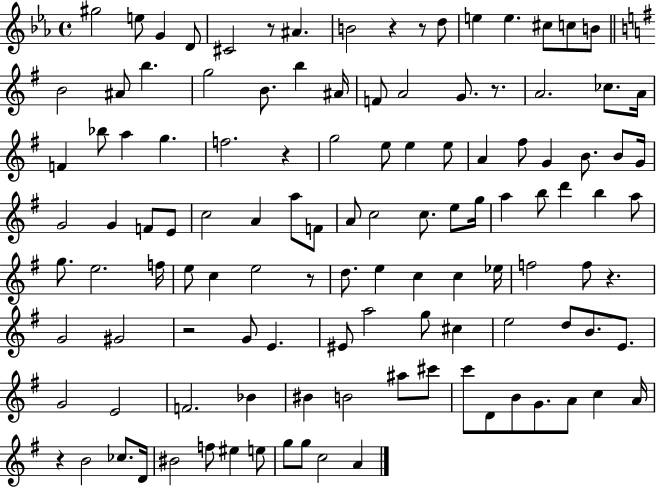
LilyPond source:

{
  \clef treble
  \time 4/4
  \defaultTimeSignature
  \key ees \major
  gis''2 e''8 g'4 d'8 | cis'2 r8 ais'4. | b'2 r4 r8 d''8 | e''4 e''4. cis''8 c''8 b'8 | \break \bar "||" \break \key g \major b'2 ais'8 b''4. | g''2 b'8. b''4 ais'16 | f'8 a'2 g'8. r8. | a'2. ces''8. a'16 | \break f'4 bes''8 a''4 g''4. | f''2. r4 | g''2 e''8 e''4 e''8 | a'4 fis''8 g'4 b'8. b'8 g'16 | \break g'2 g'4 f'8 e'8 | c''2 a'4 a''8 f'8 | a'8 c''2 c''8. e''8 g''16 | a''4 b''8 d'''4 b''4 a''8 | \break g''8. e''2. f''16 | e''8 c''4 e''2 r8 | d''8. e''4 c''4 c''4 ees''16 | f''2 f''8 r4. | \break g'2 gis'2 | r2 g'8 e'4. | eis'8 a''2 g''8 cis''4 | e''2 d''8 b'8. e'8. | \break g'2 e'2 | f'2. bes'4 | bis'4 b'2 ais''8 cis'''8 | c'''8 d'8 b'8 g'8. a'8 c''4 a'16 | \break r4 b'2 ces''8. d'16 | bis'2 f''8 eis''4 e''8 | g''8 g''8 c''2 a'4 | \bar "|."
}